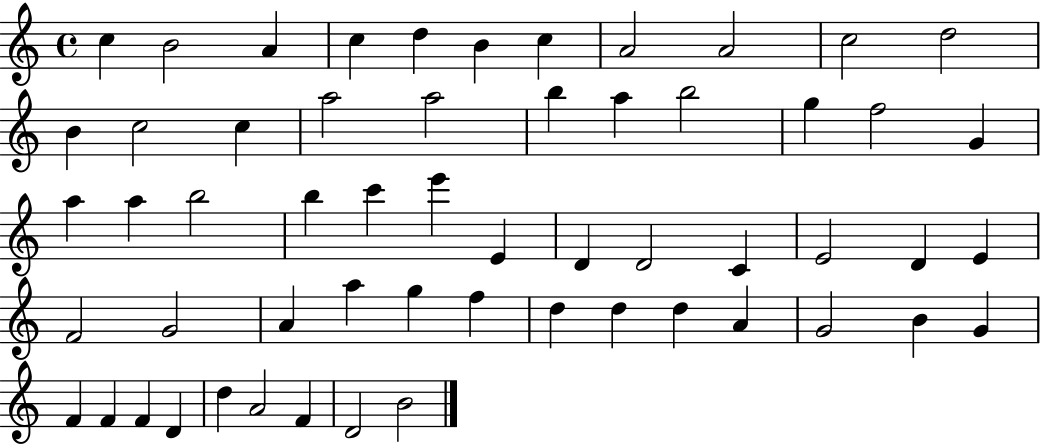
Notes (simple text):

C5/q B4/h A4/q C5/q D5/q B4/q C5/q A4/h A4/h C5/h D5/h B4/q C5/h C5/q A5/h A5/h B5/q A5/q B5/h G5/q F5/h G4/q A5/q A5/q B5/h B5/q C6/q E6/q E4/q D4/q D4/h C4/q E4/h D4/q E4/q F4/h G4/h A4/q A5/q G5/q F5/q D5/q D5/q D5/q A4/q G4/h B4/q G4/q F4/q F4/q F4/q D4/q D5/q A4/h F4/q D4/h B4/h